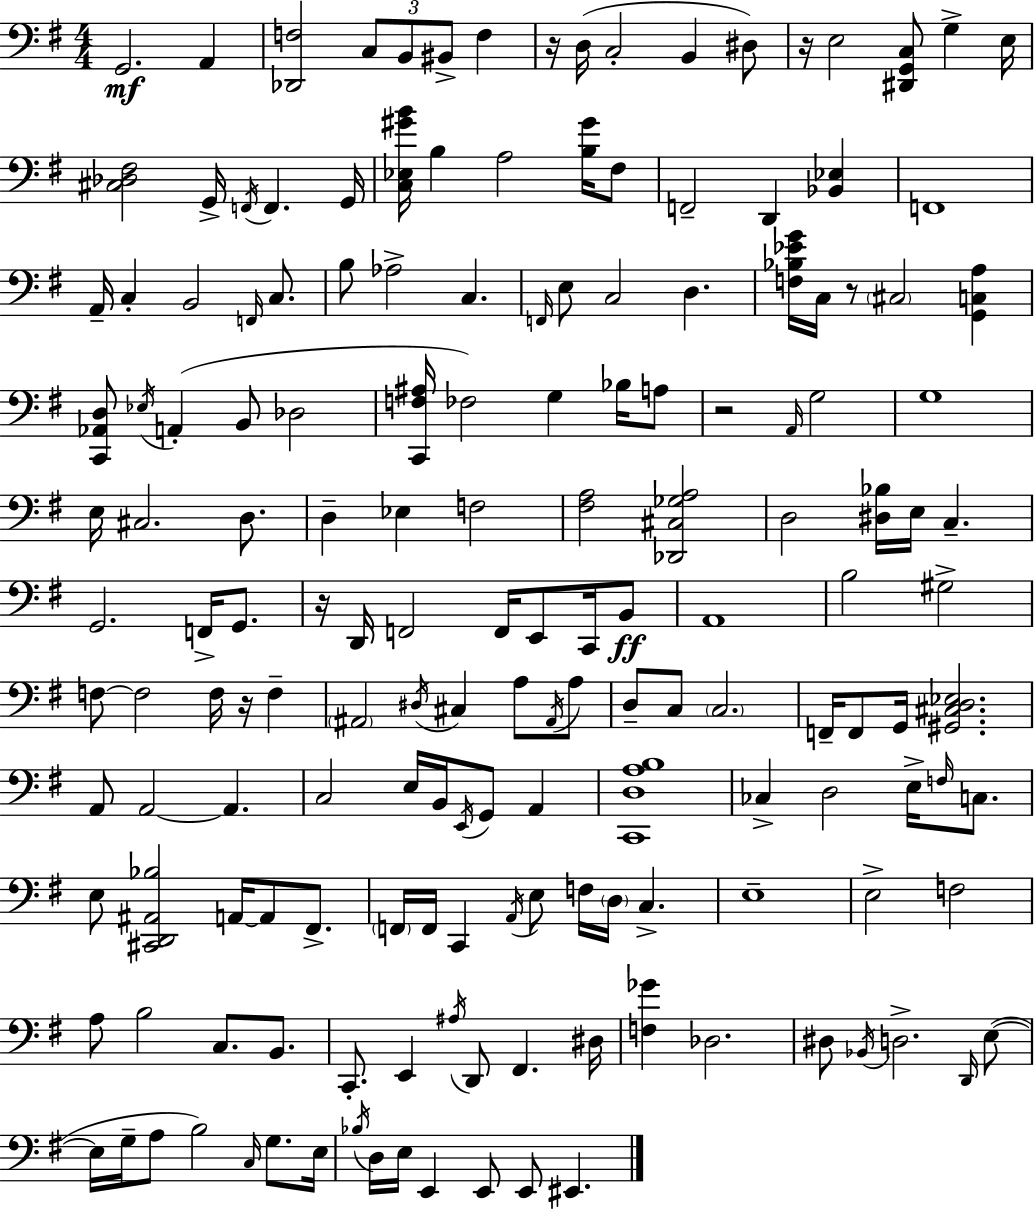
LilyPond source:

{
  \clef bass
  \numericTimeSignature
  \time 4/4
  \key e \minor
  g,2.\mf a,4 | <des, f>2 \tuplet 3/2 { c8 b,8 bis,8-> } f4 | r16 d16( c2-. b,4 dis8) | r16 e2 <dis, g, c>8 g4-> e16 | \break <cis des fis>2 g,16-> \acciaccatura { f,16 } f,4. g,16 | <c ees gis' b'>16 b4 a2 <b gis'>16 fis8 | f,2-- d,4 <bes, ees>4 | f,1 | \break a,16-- c4-. b,2 \grace { f,16 } c8. | b8 aes2-> c4. | \grace { f,16 } e8 c2 d4. | <f bes ees' g'>16 c16 r8 \parenthesize cis2 <g, c a>4 | \break <c, aes, d>8 \acciaccatura { ees16 }( a,4-. b,8 des2 | <c, f ais>16 fes2) g4 bes16 a8 | r2 \grace { a,16 } g2 | g1 | \break e16 cis2. d8. | d4-- ees4 f2 | <fis a>2 <des, cis ges a>2 | d2 <dis bes>16 e16 c4.-- | \break g,2. f,16-> g,8. | r16 d,16 f,2 f,16 e,8 c,16 b,8\ff | a,1 | b2 gis2-> | \break f8~ f2 f16 r16 f4-- | \parenthesize ais,2 \acciaccatura { dis16 } cis4 a8 \acciaccatura { ais,16 } a8 | d8-- c8 \parenthesize c2. | f,16-- f,8 g,16 <gis, cis d ees>2. | \break a,8 a,2~ a,4. | c2 e16 b,16 \acciaccatura { e,16 } g,8 a,4 | <c, d a b>1 | ces4-> d2 e16-> \grace { f16 } c8. | \break e8 <cis, d, ais, bes>2 a,16~ a,8 fis,8.-> | \parenthesize f,16 f,16 c,4 \acciaccatura { a,16 } e8 f16 \parenthesize d16 c4.-> | e1-- | e2-> f2 | \break a8 b2 c8. b,8. | c,8.-. e,4 \acciaccatura { ais16 } d,8 fis,4. dis16 | <f ges'>4 des2. | dis8 \acciaccatura { bes,16 } d2.-> \grace { d,16 }( e8~ | \break e16 g16-- a8 b2) \grace { c16 } g8. e16 | \acciaccatura { bes16 } d16 e16 e,4 e,8 e,8 eis,4. | \bar "|."
}